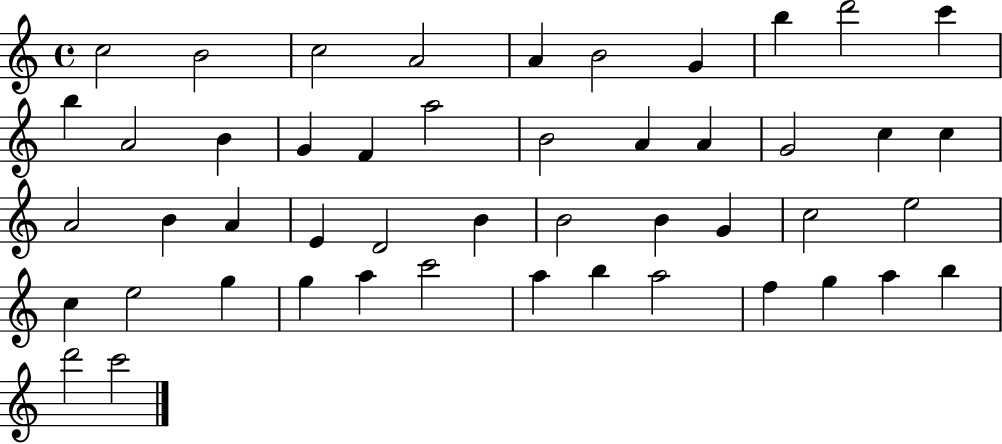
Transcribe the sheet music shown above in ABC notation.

X:1
T:
M:C
L:1/8
K:C
c4 B4 | c4 A4 | A2 B4 G2 | b2 d'4 c'2 |
b2 A4 B2 | G2 F2 a4 | B4 A2 A2 | G4 c2 c2 |
A4 B2 A2 | E2 D4 B2 | B4 B2 G2 | c4 e4 |
c2 e4 g2 | g2 a2 c'4 | a2 b2 a4 | f2 g2 a2 b2 |
d'4 c'4 |]